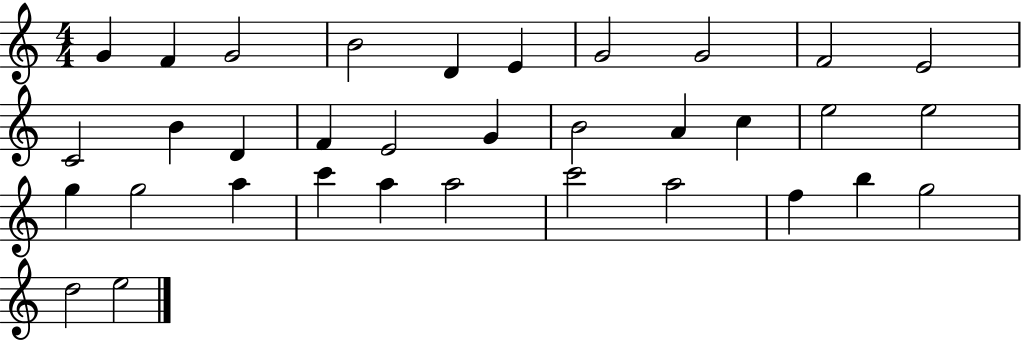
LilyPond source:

{
  \clef treble
  \numericTimeSignature
  \time 4/4
  \key c \major
  g'4 f'4 g'2 | b'2 d'4 e'4 | g'2 g'2 | f'2 e'2 | \break c'2 b'4 d'4 | f'4 e'2 g'4 | b'2 a'4 c''4 | e''2 e''2 | \break g''4 g''2 a''4 | c'''4 a''4 a''2 | c'''2 a''2 | f''4 b''4 g''2 | \break d''2 e''2 | \bar "|."
}